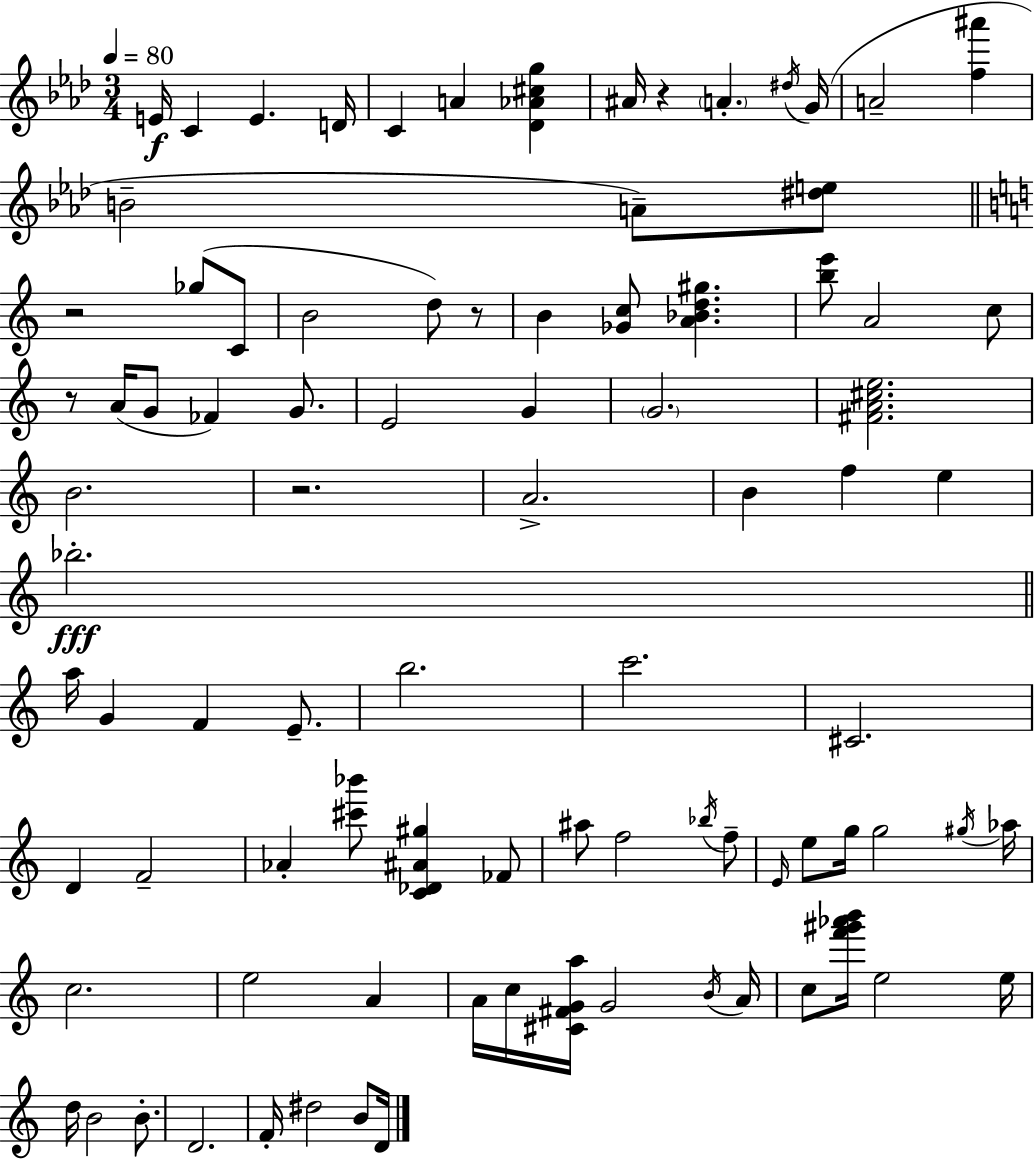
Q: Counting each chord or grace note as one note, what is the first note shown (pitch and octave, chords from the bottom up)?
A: E4